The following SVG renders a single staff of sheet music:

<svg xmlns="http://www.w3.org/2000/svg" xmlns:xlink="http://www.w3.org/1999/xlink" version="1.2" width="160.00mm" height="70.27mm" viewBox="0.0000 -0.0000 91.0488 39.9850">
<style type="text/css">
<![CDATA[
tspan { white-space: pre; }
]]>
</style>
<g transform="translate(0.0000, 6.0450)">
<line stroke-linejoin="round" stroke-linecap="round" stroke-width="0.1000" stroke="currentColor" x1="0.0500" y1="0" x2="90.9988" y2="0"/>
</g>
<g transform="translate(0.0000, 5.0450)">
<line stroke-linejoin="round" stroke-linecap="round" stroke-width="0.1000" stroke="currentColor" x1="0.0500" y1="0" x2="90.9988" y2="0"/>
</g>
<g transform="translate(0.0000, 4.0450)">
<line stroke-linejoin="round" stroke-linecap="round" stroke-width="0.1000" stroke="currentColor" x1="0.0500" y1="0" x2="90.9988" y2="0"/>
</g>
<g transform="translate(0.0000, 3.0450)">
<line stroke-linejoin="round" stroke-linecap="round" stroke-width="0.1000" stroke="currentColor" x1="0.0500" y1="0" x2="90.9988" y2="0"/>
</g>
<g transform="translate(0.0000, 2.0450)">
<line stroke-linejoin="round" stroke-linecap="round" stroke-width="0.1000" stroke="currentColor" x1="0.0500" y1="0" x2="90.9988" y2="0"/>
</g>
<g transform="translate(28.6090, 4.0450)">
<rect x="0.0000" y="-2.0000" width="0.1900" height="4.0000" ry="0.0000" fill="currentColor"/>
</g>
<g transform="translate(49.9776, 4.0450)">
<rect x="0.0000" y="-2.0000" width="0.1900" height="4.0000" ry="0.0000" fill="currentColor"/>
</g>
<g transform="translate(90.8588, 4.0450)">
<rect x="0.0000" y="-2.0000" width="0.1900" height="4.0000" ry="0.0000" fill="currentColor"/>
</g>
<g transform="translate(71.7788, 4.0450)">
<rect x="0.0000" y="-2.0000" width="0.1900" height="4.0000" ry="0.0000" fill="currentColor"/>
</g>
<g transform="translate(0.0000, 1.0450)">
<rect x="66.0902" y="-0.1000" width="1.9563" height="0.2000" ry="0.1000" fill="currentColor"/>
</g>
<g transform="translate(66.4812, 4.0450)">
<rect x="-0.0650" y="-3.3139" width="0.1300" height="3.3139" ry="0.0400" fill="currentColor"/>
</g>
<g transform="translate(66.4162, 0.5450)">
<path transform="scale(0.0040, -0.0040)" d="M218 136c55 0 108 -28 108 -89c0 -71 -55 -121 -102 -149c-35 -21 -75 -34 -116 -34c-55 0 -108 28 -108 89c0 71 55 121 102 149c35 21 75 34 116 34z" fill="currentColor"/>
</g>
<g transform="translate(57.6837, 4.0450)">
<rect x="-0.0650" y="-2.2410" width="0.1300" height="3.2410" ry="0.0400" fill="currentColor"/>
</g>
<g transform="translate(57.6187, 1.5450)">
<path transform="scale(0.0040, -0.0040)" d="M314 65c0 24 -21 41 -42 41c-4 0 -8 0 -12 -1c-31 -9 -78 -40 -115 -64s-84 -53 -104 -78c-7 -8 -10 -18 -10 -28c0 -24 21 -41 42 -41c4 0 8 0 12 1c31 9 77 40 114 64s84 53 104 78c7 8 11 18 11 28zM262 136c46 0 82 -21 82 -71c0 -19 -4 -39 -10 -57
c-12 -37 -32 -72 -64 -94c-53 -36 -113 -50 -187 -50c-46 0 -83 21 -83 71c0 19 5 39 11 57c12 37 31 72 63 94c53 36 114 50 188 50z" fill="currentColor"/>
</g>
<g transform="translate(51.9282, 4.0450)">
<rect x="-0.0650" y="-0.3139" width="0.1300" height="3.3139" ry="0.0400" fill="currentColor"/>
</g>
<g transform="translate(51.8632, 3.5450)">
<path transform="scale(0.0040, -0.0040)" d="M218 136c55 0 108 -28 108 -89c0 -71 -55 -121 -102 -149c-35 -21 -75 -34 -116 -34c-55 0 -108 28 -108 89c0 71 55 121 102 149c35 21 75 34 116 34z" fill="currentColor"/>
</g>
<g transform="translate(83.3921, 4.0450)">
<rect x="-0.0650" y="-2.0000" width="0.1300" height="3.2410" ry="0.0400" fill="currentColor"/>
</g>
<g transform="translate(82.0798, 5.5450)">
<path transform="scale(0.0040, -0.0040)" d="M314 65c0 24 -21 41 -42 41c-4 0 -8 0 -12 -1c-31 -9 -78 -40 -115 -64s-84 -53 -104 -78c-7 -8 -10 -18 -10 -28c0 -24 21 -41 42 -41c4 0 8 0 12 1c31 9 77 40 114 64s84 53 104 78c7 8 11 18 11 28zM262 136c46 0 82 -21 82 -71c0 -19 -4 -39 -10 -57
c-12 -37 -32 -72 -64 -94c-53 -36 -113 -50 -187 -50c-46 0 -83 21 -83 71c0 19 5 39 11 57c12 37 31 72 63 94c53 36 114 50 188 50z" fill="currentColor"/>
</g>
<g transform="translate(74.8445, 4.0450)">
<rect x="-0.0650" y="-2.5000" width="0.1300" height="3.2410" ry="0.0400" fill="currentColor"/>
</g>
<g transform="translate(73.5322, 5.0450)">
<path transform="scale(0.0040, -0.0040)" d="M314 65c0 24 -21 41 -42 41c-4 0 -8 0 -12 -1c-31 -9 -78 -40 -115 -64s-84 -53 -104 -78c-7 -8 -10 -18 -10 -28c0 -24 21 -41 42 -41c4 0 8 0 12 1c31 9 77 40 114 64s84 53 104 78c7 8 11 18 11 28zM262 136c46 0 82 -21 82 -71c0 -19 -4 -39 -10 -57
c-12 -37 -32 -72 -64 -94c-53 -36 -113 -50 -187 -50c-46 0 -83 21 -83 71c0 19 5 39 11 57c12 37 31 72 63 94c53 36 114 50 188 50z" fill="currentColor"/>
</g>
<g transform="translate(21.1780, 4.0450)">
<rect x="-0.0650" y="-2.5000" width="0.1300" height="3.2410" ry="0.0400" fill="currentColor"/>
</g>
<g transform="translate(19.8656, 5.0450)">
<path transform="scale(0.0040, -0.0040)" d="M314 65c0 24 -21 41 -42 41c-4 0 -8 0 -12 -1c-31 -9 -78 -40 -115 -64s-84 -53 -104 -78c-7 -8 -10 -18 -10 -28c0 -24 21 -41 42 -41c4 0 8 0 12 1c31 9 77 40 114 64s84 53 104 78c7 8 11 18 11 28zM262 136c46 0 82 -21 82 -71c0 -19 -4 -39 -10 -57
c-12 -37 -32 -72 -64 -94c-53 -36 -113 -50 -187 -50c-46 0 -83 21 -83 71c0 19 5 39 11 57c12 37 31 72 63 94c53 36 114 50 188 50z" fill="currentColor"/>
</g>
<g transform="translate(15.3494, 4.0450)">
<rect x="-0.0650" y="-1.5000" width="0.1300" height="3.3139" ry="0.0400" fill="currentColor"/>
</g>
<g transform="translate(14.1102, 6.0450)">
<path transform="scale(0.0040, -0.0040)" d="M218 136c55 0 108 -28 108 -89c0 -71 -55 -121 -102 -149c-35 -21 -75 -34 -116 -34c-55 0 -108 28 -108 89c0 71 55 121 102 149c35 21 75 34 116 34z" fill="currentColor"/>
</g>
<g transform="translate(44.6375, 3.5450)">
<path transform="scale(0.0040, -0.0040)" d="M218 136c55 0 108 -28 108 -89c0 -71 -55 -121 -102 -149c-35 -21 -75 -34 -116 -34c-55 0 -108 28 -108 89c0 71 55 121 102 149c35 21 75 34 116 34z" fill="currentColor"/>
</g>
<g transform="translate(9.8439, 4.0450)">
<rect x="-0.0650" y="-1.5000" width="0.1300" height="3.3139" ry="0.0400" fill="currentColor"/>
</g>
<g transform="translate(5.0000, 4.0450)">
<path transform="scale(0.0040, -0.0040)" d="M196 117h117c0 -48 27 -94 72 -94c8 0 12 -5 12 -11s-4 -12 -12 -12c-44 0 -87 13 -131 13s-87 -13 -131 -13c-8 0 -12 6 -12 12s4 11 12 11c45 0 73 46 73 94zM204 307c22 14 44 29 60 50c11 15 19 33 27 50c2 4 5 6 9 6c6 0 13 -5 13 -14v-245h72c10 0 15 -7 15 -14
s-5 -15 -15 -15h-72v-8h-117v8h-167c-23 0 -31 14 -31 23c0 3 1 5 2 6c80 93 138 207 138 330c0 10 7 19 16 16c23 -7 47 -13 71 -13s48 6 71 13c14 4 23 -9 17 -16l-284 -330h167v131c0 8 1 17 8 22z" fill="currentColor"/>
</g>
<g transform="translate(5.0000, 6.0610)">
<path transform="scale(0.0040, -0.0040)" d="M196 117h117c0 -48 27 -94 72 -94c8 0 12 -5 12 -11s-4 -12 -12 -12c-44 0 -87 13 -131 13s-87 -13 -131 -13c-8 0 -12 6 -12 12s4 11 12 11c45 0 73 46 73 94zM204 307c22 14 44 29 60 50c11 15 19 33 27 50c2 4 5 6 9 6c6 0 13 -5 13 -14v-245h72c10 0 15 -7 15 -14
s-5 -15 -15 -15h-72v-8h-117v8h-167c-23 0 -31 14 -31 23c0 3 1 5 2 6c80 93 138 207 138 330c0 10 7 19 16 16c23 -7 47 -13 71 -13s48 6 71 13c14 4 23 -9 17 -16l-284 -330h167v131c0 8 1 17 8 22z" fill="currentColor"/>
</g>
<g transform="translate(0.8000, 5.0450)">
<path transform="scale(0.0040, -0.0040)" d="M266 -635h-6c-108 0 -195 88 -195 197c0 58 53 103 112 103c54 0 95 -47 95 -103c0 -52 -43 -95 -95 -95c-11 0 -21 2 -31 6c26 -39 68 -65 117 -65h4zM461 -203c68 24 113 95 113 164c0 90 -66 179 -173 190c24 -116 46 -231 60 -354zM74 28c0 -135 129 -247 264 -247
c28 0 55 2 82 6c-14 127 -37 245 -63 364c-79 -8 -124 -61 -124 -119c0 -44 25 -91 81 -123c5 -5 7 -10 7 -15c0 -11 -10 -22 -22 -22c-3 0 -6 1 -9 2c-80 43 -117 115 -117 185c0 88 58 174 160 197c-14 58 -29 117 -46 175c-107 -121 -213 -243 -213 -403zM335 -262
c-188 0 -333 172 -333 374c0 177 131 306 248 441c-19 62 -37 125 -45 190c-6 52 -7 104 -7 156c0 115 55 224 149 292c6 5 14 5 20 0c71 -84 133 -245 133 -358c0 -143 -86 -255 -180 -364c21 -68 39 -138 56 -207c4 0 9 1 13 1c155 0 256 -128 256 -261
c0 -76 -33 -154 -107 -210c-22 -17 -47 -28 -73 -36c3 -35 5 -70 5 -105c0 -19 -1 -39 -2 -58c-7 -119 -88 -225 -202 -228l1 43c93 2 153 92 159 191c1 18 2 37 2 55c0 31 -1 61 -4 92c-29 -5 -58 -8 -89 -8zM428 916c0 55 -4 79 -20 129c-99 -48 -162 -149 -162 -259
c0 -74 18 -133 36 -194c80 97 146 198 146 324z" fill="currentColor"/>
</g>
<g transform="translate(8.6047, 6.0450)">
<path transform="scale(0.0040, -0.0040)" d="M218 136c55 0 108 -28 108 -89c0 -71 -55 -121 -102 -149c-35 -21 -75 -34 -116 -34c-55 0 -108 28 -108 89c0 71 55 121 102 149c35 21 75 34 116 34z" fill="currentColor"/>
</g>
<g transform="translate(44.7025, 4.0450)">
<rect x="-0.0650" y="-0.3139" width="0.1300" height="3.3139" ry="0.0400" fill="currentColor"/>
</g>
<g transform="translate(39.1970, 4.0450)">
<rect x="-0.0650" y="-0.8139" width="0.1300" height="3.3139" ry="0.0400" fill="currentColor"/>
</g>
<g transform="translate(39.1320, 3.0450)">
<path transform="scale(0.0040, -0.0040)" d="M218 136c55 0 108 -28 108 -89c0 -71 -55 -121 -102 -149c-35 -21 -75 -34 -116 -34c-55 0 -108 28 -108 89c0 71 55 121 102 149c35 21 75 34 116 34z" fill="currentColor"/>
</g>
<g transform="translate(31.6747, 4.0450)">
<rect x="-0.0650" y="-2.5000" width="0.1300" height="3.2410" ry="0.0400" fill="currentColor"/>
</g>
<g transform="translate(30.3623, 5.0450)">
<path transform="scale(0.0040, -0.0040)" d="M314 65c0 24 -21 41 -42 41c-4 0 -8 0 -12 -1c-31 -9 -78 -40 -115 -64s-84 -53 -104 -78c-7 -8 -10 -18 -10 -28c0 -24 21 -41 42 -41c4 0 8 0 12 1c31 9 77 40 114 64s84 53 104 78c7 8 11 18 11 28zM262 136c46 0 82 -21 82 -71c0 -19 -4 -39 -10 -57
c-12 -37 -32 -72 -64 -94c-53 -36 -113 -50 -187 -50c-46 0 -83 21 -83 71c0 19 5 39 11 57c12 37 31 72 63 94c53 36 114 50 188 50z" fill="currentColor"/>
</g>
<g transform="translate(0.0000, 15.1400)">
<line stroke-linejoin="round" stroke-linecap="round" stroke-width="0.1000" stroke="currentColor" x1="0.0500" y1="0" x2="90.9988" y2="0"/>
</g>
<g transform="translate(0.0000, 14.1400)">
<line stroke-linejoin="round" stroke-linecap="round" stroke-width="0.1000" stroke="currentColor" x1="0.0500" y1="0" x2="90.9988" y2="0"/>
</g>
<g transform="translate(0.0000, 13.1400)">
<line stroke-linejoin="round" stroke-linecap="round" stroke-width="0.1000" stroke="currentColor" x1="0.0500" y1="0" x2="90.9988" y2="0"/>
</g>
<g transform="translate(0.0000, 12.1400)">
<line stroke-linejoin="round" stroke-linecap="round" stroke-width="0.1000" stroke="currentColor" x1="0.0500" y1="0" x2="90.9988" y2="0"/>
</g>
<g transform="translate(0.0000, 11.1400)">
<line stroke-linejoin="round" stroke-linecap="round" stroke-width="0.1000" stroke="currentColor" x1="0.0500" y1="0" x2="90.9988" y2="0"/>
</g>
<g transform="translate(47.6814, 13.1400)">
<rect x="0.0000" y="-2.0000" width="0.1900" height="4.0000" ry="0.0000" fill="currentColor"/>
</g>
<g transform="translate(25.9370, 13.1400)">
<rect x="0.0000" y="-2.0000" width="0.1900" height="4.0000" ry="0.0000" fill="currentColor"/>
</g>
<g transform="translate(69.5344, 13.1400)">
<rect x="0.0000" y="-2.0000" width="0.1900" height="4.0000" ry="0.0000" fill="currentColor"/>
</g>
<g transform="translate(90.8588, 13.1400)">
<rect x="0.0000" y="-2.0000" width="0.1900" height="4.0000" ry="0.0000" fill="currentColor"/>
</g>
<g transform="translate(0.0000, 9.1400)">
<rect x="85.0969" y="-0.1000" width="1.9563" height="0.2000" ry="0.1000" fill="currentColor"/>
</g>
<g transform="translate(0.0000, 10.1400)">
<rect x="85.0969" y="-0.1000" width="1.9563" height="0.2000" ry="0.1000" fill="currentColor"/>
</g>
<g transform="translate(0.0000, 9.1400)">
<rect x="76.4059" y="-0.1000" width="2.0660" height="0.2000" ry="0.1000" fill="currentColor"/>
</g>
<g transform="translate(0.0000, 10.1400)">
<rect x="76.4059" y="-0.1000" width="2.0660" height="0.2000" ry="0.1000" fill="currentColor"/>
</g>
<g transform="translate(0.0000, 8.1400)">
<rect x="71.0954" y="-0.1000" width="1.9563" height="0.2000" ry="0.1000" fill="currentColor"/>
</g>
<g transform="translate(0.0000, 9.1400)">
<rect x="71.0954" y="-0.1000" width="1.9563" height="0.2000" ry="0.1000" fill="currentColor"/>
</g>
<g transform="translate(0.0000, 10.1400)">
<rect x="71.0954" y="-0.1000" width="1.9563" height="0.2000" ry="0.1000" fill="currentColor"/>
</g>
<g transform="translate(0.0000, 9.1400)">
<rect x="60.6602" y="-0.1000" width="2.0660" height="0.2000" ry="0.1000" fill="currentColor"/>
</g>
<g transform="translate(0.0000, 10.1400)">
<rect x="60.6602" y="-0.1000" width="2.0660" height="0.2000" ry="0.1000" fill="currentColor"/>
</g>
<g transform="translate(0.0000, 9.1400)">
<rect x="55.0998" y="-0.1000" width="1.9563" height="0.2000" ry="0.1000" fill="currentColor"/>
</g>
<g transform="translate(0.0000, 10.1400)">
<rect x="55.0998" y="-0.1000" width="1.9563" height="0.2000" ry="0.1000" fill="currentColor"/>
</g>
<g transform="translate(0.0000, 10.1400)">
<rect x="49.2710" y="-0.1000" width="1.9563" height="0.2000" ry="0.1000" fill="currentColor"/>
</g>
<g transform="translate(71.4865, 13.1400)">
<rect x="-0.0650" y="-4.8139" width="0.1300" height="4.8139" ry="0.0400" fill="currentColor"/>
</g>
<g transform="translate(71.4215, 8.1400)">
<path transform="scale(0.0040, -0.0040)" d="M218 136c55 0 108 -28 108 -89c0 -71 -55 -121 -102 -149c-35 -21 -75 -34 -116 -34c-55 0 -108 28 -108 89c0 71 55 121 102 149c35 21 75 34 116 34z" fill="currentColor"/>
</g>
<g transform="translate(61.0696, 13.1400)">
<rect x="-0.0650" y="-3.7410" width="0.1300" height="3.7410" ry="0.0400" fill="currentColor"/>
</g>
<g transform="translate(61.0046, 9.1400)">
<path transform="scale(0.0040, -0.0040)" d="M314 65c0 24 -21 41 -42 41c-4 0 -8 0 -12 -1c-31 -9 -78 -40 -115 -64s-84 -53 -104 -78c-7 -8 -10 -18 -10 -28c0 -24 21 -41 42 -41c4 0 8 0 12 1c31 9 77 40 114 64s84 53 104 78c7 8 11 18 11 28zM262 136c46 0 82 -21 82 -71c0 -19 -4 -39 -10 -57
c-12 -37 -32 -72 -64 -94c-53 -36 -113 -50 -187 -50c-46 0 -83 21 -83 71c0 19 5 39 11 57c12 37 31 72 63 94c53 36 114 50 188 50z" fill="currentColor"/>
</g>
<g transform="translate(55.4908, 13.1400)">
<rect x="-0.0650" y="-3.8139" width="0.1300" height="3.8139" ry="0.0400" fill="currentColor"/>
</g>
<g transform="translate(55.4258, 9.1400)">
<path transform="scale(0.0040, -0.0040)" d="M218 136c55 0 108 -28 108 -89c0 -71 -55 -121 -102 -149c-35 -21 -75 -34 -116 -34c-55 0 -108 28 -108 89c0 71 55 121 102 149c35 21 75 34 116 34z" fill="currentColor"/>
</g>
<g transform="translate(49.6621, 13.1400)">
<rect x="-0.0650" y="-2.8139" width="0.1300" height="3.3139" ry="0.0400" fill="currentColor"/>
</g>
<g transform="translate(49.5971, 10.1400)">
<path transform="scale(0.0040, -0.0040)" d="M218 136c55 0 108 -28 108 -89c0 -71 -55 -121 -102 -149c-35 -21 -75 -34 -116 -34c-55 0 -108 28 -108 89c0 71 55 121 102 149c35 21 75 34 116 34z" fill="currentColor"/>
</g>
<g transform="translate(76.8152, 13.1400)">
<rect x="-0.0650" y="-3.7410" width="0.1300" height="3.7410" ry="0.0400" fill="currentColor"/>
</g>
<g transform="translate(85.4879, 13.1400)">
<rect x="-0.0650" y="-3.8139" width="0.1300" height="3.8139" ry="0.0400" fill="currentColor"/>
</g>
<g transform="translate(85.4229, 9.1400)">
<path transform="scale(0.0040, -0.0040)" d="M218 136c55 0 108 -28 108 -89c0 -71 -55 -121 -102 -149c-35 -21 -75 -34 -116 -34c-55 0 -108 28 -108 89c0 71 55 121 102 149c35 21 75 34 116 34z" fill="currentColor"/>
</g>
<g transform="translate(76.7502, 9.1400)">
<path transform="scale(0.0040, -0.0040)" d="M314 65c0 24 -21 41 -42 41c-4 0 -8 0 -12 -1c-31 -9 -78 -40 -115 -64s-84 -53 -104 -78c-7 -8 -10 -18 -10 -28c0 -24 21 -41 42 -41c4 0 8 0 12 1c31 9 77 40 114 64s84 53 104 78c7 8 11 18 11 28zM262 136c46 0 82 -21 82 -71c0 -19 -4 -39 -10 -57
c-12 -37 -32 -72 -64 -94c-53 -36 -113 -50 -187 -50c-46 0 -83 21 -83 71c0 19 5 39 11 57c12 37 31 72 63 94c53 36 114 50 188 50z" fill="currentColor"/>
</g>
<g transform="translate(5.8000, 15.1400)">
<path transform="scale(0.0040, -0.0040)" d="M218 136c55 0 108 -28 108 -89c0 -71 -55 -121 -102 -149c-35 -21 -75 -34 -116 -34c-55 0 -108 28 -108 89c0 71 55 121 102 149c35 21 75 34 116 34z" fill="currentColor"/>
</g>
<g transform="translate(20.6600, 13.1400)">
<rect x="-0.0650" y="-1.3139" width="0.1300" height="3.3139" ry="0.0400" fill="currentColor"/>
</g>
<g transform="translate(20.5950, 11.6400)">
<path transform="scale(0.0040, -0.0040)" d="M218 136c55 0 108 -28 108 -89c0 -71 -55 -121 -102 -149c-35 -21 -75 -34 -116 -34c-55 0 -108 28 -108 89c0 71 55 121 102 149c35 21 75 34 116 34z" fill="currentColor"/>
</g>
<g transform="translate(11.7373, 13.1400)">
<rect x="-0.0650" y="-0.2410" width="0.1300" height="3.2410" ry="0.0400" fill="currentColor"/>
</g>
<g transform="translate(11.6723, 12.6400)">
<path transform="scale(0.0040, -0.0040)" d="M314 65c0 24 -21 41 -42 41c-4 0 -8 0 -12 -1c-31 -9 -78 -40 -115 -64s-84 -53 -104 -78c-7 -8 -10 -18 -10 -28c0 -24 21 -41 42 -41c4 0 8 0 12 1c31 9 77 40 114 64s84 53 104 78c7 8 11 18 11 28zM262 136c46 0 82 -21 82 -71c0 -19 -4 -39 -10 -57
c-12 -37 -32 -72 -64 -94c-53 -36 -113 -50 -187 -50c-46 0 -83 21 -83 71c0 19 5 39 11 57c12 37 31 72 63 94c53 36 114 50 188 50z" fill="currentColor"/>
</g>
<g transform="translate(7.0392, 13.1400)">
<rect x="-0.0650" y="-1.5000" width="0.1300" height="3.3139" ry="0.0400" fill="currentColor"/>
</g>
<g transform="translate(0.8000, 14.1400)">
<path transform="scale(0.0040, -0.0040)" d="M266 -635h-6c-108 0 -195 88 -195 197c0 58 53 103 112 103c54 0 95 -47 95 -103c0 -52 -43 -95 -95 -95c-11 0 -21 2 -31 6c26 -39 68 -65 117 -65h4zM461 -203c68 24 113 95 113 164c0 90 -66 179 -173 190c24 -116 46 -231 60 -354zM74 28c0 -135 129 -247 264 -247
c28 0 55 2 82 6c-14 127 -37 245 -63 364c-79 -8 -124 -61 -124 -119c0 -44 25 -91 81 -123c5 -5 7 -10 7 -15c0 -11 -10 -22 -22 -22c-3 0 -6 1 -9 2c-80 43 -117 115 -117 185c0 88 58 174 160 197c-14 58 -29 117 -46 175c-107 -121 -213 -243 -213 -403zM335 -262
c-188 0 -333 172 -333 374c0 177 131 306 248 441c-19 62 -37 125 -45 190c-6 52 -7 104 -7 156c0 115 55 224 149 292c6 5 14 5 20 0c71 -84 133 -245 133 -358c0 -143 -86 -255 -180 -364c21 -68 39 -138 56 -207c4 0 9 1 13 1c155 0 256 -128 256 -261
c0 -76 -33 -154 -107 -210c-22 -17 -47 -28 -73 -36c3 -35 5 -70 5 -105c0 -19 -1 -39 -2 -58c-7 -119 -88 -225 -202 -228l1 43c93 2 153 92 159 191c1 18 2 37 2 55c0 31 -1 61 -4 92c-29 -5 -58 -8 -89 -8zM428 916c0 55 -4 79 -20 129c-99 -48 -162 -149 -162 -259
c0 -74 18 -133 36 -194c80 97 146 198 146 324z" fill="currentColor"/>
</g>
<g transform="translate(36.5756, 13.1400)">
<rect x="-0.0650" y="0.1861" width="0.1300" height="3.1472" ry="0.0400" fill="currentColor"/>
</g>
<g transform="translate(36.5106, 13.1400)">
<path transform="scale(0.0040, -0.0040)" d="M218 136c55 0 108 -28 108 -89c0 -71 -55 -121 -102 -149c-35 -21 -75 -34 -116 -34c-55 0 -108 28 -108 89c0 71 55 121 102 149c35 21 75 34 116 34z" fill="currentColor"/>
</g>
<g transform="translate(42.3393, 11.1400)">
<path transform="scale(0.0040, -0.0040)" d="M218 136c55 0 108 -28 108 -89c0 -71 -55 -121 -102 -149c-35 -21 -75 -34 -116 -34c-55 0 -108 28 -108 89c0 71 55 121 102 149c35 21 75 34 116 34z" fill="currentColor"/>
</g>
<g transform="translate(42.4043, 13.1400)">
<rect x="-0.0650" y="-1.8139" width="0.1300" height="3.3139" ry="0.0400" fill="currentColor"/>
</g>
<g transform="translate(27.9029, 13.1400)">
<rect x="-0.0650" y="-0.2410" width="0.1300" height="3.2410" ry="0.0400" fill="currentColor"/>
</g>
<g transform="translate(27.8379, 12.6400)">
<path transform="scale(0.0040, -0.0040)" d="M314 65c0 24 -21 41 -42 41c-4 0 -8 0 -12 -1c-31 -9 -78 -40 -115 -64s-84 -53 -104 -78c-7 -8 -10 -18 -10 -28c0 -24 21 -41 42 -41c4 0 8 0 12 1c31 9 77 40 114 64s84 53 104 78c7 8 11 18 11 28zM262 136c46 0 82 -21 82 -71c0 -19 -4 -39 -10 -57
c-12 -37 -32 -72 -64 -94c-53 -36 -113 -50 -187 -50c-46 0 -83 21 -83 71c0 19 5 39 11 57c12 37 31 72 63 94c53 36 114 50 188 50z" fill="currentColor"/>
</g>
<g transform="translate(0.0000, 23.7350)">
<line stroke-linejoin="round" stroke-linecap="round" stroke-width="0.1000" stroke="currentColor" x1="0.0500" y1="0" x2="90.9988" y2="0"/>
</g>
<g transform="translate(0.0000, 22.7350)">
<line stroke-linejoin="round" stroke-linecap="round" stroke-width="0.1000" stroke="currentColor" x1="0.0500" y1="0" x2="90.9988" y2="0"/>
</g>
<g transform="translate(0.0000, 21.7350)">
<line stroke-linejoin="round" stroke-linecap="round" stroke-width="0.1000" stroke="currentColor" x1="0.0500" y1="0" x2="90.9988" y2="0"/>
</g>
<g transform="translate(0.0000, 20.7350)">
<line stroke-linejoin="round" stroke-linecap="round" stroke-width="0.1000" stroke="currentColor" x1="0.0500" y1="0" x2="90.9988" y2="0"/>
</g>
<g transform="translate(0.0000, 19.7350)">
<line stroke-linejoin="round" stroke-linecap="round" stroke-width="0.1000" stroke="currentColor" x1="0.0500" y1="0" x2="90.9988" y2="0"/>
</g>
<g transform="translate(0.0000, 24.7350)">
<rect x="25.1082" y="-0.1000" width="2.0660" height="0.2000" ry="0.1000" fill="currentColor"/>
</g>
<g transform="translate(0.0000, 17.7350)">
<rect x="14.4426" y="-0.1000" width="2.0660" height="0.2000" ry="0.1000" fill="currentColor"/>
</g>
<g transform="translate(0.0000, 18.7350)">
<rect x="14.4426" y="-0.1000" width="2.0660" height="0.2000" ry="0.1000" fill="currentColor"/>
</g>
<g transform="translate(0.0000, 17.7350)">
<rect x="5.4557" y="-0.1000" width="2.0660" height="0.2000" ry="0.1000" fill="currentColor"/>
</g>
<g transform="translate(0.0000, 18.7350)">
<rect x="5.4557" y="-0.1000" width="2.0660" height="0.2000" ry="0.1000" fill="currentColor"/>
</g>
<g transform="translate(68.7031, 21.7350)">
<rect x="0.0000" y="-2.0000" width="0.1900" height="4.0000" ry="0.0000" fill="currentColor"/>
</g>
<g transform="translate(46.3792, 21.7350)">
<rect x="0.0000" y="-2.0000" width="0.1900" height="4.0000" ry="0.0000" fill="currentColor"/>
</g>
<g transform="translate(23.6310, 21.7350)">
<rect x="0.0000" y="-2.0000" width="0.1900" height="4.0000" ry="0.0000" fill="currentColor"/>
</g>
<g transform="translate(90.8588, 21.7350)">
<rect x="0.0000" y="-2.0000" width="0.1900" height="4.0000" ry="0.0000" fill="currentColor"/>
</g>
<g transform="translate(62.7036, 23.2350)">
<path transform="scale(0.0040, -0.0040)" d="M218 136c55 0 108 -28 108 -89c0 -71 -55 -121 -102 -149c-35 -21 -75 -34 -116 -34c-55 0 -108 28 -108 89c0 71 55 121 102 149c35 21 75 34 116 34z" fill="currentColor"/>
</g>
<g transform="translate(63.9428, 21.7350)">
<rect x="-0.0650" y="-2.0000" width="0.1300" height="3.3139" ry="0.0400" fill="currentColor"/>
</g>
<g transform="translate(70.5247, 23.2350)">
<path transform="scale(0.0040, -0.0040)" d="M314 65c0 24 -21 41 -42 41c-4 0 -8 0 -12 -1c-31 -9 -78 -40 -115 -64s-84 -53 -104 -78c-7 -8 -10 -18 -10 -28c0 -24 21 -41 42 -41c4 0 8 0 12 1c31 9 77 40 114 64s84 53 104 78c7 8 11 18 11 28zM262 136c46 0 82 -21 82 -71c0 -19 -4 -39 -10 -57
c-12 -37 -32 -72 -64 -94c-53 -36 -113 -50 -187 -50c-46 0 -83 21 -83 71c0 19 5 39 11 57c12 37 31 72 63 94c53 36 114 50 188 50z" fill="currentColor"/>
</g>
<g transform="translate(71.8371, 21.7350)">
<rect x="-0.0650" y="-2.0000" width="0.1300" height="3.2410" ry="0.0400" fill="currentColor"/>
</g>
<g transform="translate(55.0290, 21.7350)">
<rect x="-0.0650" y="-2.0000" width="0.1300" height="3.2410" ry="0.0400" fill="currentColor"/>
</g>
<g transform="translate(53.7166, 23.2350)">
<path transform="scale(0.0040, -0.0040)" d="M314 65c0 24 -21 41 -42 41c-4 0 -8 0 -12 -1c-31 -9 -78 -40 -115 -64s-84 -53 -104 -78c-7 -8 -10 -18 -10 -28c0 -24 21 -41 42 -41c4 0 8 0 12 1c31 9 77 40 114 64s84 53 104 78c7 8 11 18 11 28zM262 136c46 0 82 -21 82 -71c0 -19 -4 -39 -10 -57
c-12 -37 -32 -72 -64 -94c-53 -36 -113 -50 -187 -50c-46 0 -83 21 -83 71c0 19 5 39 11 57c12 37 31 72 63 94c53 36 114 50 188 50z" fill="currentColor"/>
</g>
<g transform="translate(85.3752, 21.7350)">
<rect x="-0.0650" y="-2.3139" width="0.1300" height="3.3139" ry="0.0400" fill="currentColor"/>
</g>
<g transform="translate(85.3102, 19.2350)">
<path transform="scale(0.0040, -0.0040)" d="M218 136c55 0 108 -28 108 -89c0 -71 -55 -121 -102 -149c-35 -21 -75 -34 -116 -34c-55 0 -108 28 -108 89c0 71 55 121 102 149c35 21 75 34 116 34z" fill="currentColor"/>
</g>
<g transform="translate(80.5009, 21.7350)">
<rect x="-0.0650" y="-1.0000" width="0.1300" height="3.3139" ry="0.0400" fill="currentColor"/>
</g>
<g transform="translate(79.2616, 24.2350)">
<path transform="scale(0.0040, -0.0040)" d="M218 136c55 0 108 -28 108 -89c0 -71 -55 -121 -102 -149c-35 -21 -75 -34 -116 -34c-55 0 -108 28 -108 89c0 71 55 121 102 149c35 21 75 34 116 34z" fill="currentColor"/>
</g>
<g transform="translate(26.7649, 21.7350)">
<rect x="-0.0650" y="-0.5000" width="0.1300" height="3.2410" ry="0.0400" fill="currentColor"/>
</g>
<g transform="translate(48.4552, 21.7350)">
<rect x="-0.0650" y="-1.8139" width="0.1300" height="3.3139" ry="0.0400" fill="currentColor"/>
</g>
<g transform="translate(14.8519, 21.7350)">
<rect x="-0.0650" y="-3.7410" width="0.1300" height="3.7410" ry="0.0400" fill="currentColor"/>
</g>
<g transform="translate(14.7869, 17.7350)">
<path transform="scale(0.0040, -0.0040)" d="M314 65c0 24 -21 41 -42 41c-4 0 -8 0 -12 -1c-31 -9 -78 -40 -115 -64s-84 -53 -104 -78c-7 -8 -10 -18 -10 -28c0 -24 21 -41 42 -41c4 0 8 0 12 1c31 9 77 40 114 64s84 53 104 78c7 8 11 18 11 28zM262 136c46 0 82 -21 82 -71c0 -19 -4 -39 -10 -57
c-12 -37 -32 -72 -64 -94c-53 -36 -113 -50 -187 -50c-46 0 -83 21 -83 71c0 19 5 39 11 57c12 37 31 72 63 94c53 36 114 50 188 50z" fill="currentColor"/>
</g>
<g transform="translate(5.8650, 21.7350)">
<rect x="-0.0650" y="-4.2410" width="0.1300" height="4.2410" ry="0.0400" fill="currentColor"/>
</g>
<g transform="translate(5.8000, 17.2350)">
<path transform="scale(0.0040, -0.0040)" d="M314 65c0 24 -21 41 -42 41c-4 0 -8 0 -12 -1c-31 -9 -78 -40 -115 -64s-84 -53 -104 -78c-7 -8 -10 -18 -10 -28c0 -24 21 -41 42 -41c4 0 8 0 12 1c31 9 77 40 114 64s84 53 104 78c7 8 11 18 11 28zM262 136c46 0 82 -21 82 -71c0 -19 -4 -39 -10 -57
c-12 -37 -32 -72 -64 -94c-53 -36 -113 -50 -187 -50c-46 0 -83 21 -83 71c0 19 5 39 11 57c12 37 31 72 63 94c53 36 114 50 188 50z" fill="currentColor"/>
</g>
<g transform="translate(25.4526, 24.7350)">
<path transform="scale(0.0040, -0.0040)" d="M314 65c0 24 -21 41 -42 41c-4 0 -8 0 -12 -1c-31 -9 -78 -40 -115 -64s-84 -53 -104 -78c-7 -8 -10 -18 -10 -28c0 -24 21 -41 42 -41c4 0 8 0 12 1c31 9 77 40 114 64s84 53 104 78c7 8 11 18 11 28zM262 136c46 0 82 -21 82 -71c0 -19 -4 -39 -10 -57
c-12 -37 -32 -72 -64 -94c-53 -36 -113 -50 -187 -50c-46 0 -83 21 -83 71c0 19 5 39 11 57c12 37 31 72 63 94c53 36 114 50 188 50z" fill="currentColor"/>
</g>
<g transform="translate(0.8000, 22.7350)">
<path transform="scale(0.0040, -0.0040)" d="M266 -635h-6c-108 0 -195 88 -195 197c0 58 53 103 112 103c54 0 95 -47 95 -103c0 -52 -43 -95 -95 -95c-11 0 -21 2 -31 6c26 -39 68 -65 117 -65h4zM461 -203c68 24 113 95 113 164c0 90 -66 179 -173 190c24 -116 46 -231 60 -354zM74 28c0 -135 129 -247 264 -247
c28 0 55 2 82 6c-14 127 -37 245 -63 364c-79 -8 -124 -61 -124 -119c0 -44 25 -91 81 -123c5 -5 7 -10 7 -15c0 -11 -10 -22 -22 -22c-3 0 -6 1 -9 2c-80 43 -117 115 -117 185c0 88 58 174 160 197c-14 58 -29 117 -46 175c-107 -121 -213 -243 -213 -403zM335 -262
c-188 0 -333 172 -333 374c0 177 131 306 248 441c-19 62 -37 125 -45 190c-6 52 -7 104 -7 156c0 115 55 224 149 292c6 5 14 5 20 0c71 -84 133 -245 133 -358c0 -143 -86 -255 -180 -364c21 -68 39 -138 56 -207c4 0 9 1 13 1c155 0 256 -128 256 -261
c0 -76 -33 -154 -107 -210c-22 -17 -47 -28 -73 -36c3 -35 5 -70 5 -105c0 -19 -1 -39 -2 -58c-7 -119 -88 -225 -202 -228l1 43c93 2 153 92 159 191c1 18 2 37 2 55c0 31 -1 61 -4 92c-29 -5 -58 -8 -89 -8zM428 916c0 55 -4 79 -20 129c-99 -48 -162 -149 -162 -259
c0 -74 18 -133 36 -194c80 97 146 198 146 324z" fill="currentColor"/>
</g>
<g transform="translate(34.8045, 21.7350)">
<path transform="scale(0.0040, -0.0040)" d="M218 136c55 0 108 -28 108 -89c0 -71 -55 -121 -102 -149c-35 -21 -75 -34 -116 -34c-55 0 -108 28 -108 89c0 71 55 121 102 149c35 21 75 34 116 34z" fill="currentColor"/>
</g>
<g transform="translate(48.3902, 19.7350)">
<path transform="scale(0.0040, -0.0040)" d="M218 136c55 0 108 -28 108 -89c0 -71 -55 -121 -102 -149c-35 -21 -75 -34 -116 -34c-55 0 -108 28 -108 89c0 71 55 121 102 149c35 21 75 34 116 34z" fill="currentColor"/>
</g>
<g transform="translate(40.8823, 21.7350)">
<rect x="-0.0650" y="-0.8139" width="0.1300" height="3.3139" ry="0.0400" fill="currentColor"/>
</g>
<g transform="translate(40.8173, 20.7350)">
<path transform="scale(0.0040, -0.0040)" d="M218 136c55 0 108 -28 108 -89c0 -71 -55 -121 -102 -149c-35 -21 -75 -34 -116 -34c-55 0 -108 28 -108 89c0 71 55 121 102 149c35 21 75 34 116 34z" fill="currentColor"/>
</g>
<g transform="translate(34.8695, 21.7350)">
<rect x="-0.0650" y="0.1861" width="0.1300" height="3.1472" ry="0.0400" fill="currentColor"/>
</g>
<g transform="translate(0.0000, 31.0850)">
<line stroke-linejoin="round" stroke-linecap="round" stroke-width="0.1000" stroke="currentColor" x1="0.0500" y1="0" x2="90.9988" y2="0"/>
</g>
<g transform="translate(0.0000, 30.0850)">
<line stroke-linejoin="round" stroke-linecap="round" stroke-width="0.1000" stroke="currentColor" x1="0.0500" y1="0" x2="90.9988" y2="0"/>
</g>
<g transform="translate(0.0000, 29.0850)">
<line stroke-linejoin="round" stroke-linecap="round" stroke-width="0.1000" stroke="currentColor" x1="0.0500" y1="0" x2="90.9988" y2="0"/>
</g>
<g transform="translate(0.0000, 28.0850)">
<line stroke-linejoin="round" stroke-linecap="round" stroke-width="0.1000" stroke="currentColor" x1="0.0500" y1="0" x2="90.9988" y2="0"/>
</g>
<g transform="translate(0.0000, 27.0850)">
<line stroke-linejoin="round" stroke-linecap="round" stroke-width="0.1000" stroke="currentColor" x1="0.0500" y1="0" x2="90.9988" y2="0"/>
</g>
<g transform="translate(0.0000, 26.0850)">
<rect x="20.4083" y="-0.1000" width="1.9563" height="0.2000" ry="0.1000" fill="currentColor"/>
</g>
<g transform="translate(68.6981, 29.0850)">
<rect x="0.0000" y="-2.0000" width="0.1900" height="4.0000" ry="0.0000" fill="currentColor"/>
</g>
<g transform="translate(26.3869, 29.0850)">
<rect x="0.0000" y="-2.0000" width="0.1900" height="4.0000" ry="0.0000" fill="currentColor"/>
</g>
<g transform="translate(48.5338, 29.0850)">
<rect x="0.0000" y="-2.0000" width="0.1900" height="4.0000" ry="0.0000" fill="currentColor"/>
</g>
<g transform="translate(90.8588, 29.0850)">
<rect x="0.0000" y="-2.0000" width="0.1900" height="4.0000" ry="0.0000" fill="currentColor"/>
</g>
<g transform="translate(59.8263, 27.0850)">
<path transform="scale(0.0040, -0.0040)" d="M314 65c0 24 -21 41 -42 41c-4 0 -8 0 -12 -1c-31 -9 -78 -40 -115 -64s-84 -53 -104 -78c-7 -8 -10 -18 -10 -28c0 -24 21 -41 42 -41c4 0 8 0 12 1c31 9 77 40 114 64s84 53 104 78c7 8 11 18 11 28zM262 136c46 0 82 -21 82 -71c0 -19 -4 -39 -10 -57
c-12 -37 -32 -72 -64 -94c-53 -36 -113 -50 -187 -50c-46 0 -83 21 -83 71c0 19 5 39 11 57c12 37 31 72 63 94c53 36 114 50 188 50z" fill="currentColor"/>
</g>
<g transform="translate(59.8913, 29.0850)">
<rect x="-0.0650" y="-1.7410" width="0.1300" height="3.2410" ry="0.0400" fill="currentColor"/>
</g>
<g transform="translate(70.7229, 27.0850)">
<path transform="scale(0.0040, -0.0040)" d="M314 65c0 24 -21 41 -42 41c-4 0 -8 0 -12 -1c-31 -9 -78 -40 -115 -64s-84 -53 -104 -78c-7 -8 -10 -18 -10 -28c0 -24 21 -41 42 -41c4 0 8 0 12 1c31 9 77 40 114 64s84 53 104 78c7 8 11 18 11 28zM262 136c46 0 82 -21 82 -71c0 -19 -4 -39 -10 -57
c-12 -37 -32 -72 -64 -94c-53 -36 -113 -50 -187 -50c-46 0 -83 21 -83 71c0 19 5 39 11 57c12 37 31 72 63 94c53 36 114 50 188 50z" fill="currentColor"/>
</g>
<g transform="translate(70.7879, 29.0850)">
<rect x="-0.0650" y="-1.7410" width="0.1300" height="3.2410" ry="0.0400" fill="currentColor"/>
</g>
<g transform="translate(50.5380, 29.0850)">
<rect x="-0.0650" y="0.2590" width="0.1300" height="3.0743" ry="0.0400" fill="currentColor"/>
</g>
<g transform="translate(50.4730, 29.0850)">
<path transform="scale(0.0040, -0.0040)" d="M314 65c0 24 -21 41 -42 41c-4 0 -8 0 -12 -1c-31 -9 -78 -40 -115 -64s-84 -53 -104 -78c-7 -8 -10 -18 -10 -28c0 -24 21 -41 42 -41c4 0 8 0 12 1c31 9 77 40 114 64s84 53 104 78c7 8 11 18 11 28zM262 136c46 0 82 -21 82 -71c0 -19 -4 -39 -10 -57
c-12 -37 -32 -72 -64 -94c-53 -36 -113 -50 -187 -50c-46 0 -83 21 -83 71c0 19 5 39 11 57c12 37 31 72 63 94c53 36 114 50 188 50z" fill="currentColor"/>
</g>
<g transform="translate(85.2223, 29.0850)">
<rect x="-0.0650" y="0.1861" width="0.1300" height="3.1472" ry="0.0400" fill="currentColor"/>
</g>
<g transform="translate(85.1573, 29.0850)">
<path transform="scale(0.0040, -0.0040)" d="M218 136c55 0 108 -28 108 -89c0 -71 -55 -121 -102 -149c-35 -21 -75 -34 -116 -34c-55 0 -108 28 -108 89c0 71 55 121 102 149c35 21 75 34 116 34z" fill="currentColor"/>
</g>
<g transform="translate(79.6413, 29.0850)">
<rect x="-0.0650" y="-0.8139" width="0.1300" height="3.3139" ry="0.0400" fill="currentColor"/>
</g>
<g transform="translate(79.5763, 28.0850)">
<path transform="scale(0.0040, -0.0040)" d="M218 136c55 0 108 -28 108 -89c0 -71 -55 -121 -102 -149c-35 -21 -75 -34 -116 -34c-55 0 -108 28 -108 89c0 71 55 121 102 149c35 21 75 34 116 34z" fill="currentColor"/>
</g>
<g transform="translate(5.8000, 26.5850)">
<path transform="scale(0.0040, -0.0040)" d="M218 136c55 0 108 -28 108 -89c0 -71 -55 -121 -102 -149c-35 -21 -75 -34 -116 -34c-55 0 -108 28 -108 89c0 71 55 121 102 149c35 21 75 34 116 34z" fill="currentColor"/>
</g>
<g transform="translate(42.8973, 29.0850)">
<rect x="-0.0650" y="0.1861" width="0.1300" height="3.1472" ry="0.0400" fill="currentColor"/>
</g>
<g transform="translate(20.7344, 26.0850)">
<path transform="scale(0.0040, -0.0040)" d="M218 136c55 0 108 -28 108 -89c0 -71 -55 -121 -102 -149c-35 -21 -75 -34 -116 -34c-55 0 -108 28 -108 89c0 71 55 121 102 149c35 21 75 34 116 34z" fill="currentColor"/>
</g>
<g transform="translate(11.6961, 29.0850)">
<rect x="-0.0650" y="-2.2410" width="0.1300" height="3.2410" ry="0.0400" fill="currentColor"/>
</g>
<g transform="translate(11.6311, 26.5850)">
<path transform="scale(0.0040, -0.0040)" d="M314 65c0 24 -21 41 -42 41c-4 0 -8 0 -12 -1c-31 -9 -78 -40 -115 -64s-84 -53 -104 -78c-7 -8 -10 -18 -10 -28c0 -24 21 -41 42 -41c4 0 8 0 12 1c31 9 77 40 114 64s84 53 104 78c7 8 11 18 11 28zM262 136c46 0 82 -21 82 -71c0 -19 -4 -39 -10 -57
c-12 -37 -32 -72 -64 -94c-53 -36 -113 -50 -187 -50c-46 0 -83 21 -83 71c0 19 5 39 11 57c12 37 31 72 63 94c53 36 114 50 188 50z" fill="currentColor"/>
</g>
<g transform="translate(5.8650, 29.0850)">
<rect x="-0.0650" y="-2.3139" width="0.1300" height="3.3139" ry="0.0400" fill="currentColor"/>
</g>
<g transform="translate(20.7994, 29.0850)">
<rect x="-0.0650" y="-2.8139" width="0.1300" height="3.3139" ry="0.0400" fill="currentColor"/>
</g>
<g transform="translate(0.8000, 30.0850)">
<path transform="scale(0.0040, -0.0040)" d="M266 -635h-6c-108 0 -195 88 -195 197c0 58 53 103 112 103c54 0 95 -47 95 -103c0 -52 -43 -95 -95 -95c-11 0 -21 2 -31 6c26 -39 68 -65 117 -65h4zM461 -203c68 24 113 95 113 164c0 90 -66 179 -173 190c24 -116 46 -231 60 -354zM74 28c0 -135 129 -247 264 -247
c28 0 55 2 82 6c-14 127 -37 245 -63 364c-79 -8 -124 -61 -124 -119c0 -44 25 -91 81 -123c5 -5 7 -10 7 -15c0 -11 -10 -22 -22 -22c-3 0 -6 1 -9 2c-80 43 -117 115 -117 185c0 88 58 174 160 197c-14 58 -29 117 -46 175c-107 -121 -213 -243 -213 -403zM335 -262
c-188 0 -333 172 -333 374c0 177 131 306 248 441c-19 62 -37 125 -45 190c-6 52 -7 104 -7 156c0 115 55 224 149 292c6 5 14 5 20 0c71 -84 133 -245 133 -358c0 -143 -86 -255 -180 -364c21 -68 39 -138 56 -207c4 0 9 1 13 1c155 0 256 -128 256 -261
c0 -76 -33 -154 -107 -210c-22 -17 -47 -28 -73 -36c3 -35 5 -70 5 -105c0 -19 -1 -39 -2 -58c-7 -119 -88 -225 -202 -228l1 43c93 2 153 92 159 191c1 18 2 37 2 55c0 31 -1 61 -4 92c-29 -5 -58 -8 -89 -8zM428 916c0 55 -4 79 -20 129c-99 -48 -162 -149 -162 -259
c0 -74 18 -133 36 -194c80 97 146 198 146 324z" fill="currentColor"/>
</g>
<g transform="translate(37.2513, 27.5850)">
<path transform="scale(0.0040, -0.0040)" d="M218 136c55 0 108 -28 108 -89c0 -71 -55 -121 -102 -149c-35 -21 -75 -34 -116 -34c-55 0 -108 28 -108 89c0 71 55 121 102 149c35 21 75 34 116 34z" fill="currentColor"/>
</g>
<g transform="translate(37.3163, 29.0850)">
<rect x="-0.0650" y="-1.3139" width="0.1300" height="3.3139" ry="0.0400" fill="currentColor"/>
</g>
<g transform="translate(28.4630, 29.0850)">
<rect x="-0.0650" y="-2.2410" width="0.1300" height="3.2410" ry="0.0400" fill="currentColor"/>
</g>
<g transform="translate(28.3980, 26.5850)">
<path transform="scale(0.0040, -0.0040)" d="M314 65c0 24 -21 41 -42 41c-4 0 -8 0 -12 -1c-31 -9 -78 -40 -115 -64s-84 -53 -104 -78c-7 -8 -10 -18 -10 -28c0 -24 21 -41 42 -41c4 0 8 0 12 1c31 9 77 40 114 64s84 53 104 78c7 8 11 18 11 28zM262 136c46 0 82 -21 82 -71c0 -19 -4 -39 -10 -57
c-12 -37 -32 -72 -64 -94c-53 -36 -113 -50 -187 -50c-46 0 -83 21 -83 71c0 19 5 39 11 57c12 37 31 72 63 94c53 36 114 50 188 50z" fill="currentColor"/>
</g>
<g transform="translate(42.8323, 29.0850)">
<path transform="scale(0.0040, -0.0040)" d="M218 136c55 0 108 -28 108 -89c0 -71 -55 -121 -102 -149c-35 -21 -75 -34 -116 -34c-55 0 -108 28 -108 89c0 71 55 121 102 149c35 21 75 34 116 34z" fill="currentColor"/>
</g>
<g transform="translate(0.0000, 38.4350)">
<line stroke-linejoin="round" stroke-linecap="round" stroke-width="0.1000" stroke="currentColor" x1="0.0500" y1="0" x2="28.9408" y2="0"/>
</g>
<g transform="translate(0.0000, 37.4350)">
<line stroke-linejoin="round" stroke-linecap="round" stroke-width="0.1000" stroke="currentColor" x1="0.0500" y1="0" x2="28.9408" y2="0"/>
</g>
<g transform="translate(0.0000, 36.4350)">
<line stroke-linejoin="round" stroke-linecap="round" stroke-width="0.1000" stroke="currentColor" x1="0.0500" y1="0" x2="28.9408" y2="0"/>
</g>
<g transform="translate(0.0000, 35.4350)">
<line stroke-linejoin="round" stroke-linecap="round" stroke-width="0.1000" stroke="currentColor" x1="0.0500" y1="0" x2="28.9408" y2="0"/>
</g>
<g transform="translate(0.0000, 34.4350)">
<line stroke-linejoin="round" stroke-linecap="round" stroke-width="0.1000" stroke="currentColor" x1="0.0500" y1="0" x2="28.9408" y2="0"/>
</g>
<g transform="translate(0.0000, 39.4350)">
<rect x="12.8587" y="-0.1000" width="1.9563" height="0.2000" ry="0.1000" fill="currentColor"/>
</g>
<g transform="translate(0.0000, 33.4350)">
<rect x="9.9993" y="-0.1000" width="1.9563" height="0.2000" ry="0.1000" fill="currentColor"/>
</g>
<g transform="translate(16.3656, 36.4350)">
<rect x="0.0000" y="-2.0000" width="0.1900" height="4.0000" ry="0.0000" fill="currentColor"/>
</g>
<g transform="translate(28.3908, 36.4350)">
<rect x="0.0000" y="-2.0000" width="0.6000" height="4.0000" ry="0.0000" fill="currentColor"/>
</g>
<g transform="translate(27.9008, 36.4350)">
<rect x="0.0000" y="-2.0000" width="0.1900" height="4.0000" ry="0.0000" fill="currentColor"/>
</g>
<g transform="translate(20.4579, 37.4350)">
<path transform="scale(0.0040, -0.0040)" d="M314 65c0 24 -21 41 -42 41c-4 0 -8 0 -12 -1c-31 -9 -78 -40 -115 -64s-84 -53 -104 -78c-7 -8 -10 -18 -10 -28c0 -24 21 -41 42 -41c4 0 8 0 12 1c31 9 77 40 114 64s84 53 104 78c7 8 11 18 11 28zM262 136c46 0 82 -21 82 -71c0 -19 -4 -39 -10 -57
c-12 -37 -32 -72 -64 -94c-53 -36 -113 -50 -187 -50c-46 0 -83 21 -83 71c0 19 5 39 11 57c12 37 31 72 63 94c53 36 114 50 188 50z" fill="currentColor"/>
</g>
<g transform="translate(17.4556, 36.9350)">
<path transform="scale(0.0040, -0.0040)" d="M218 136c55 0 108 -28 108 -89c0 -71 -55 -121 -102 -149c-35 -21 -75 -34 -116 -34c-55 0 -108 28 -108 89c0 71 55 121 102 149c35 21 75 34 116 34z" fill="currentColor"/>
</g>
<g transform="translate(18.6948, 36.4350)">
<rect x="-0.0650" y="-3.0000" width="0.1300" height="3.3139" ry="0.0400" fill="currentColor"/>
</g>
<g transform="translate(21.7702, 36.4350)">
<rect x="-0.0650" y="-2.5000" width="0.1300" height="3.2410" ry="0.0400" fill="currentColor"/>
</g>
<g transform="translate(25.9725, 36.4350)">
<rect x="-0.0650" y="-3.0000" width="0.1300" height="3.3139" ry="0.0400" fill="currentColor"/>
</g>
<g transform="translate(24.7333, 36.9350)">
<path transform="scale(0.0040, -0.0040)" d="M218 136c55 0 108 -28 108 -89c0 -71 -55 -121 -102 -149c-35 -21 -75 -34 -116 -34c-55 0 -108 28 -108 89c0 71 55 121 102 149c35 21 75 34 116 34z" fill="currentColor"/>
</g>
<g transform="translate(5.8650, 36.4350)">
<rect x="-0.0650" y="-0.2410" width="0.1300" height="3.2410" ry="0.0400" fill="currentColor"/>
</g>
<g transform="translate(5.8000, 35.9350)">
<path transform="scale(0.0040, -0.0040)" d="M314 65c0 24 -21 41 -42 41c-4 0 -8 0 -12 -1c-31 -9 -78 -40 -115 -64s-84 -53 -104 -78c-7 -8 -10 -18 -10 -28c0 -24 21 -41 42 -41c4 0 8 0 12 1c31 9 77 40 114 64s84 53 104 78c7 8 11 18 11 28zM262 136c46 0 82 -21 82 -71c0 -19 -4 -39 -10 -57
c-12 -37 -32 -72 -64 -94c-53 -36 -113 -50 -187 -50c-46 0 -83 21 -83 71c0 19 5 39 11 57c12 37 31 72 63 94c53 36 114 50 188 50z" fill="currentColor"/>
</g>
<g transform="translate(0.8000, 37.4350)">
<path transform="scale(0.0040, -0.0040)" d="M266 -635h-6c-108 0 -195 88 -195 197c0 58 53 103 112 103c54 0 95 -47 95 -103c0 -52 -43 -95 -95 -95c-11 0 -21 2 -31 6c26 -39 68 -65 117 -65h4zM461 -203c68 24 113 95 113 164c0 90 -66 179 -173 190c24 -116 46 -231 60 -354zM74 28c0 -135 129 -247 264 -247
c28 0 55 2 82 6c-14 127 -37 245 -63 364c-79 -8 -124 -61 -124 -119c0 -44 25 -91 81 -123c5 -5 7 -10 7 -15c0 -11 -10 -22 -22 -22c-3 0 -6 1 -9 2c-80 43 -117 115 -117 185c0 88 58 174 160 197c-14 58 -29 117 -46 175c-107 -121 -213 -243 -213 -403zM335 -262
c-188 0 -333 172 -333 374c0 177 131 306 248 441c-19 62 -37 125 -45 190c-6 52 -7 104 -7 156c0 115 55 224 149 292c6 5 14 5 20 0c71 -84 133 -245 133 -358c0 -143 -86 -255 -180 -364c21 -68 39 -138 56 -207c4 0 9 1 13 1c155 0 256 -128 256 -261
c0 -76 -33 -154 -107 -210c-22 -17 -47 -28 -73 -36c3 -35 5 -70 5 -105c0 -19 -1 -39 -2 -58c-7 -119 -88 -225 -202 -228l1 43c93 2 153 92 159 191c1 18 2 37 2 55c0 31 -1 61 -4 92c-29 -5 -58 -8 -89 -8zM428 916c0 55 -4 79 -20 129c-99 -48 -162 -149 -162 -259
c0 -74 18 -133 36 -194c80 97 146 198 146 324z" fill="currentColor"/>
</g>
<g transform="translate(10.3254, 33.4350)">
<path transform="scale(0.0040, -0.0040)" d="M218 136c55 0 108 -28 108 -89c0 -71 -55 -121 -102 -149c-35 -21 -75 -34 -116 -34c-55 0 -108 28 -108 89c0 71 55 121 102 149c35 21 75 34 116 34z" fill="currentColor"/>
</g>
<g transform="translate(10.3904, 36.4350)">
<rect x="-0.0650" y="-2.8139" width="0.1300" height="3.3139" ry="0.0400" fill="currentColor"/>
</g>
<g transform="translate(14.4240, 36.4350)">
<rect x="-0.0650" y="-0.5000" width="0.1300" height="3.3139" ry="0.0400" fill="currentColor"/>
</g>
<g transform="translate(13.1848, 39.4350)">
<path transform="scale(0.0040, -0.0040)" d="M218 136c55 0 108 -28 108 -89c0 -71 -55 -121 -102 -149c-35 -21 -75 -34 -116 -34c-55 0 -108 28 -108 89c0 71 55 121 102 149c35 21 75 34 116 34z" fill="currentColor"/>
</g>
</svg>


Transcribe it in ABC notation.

X:1
T:
M:4/4
L:1/8
K:C
E2 E2 G4 | G4 d2 c2 | c2 g4 b2 | G4 F4 |
E2 c4 e2 | c4 B2 f2 | a2 c'2 c'4 | e'2 c'4 c'2 |
d'4 c'4 | C4 B2 d2 | f2 F4 F2 | F4 D2 g2 |
g2 g4 a2 | g4 e2 B2 | B4 f4 | f4 d2 B2 |
c4 a2 C2 | A2 G4 A2 |]